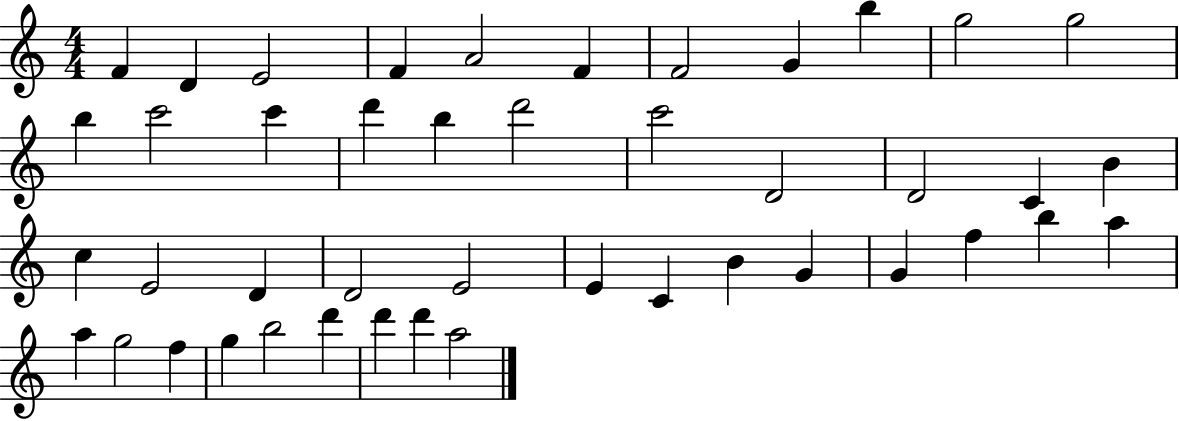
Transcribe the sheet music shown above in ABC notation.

X:1
T:
M:4/4
L:1/8
K:C
F2 D2 E4 | F2 A4 F2 | F4 G2 b2 | g4 g4 |
b2 c'4 c'2 | d'2 b2 d'4 | c'4 D4 | D4 C2 B2 |
c2 E4 D2 | D4 E4 | E2 C2 B2 G2 | G2 f2 b2 a2 |
a2 g4 f2 | g2 b4 d'2 | d'2 d'2 a4 |]